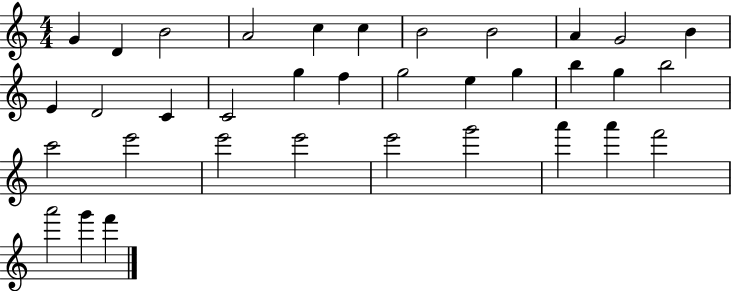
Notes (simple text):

G4/q D4/q B4/h A4/h C5/q C5/q B4/h B4/h A4/q G4/h B4/q E4/q D4/h C4/q C4/h G5/q F5/q G5/h E5/q G5/q B5/q G5/q B5/h C6/h E6/h E6/h E6/h E6/h G6/h A6/q A6/q F6/h A6/h G6/q F6/q